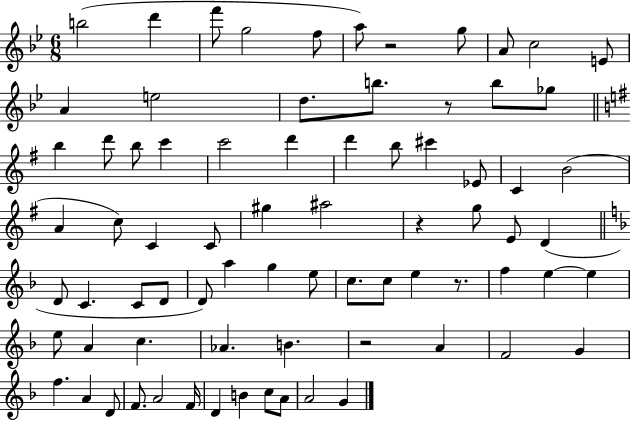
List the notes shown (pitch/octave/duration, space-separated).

B5/h D6/q F6/e G5/h F5/e A5/e R/h G5/e A4/e C5/h E4/e A4/q E5/h D5/e. B5/e. R/e B5/e Gb5/e B5/q D6/e B5/e C6/q C6/h D6/q D6/q B5/e C#6/q Eb4/e C4/q B4/h A4/q C5/e C4/q C4/e G#5/q A#5/h R/q G5/e E4/e D4/q D4/e C4/q. C4/e D4/e D4/e A5/q G5/q E5/e C5/e. C5/e E5/q R/e. F5/q E5/q E5/q E5/e A4/q C5/q. Ab4/q. B4/q. R/h A4/q F4/h G4/q F5/q. A4/q D4/e F4/e. A4/h F4/s D4/q B4/q C5/e A4/e A4/h G4/q